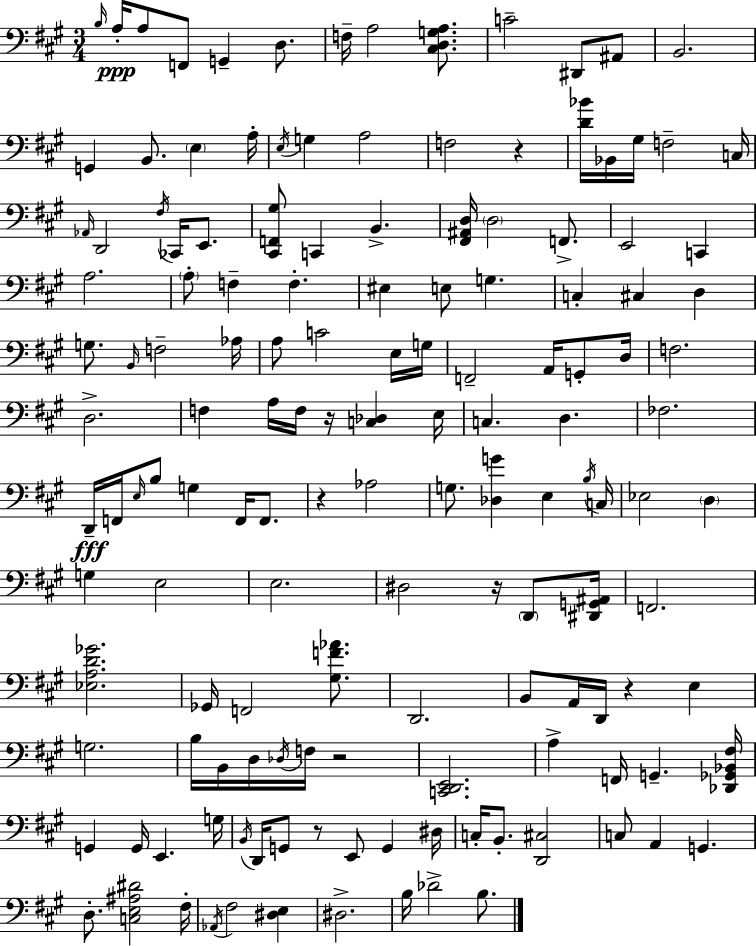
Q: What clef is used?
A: bass